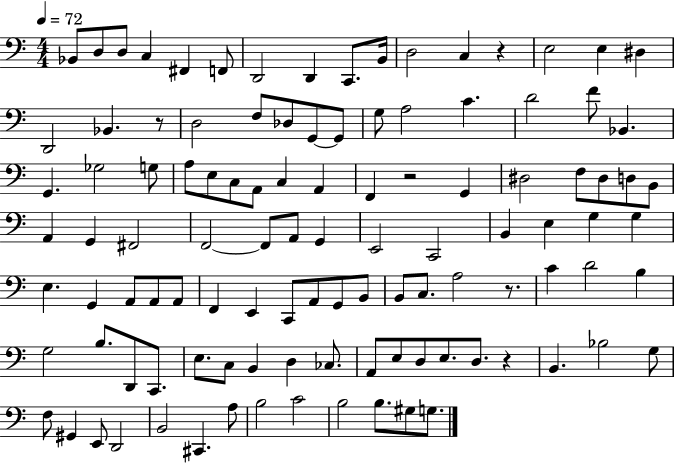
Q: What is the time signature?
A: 4/4